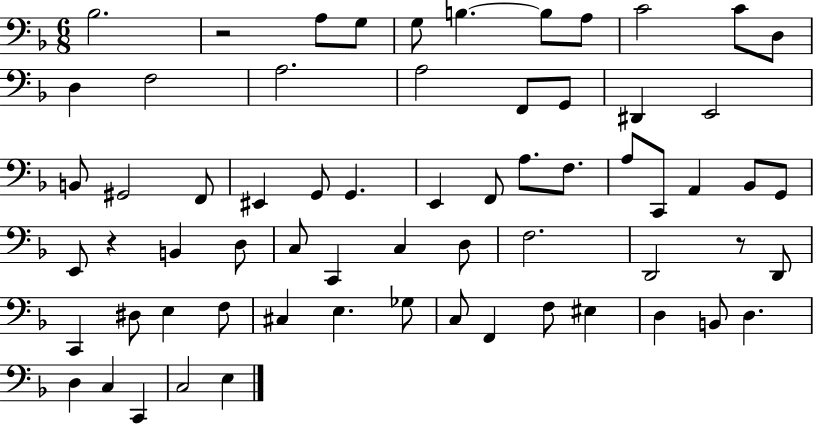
X:1
T:
M:6/8
L:1/8
K:F clef=bass
B,6 | z4 A, G, | G, =B,3- =B, A, | C4 C D, |
D,2 F,4 | A,6 | A,4 F,, G,, | ^D,,2 E,,4 |
=B,, ^G,,4 F,, | ^E,,2 G,, G,,3 | E,,2 F,, A,3/2 F,3/2 | A, C,, A,,2 B,, G,, |
E,, z2 =B,,2 D, | C, C,,2 C,2 D, | F,6 | D,,4 z D,, |
C,,2 ^D, E,2 F, | ^C,2 E,3 _G, | C, F,,2 F, ^E,2 | D,2 =B,, D,3 |
D,2 C,2 C,,2 | C,4 E,2 |]